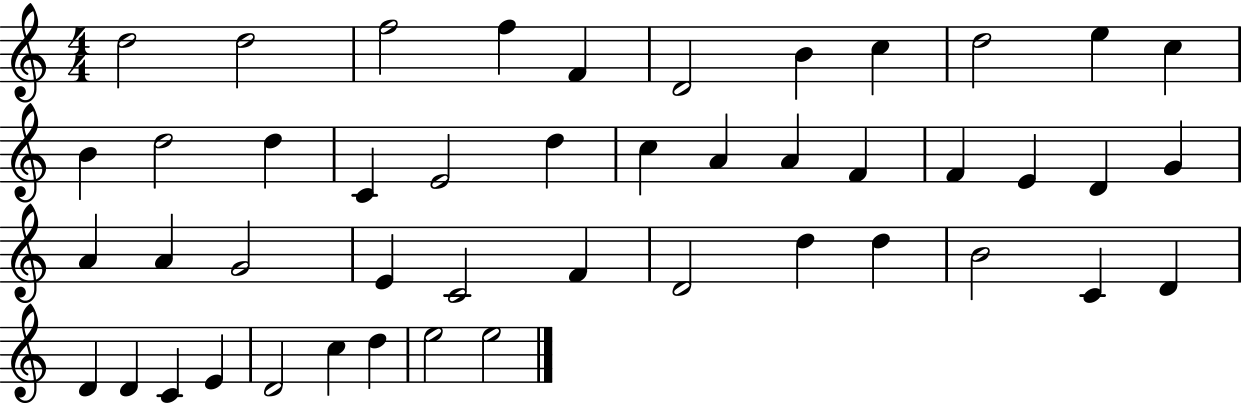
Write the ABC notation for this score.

X:1
T:
M:4/4
L:1/8
K:C
d4 d4 | f4 f2 F2 | D4 B2 c2 | d4 e2 c2 |
B2 d4 d2 | C2 E4 d2 | c2 A2 A2 F2 | F2 E2 D2 G2 |
A2 A2 G4 | E2 C4 F2 | D4 d2 d2 | B4 C2 D2 |
D2 D2 C2 E2 | D4 c2 d2 | e4 e4 |]